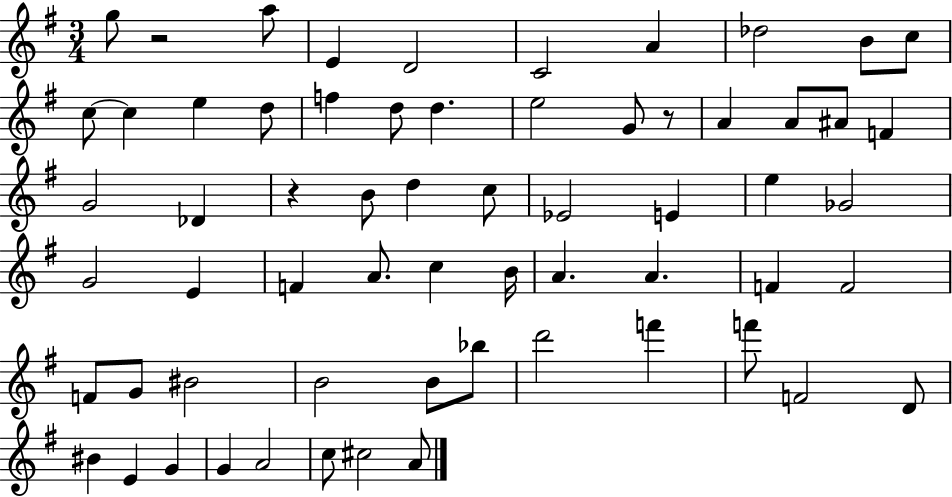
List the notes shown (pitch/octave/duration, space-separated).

G5/e R/h A5/e E4/q D4/h C4/h A4/q Db5/h B4/e C5/e C5/e C5/q E5/q D5/e F5/q D5/e D5/q. E5/h G4/e R/e A4/q A4/e A#4/e F4/q G4/h Db4/q R/q B4/e D5/q C5/e Eb4/h E4/q E5/q Gb4/h G4/h E4/q F4/q A4/e. C5/q B4/s A4/q. A4/q. F4/q F4/h F4/e G4/e B#4/h B4/h B4/e Bb5/e D6/h F6/q F6/e F4/h D4/e B#4/q E4/q G4/q G4/q A4/h C5/e C#5/h A4/e